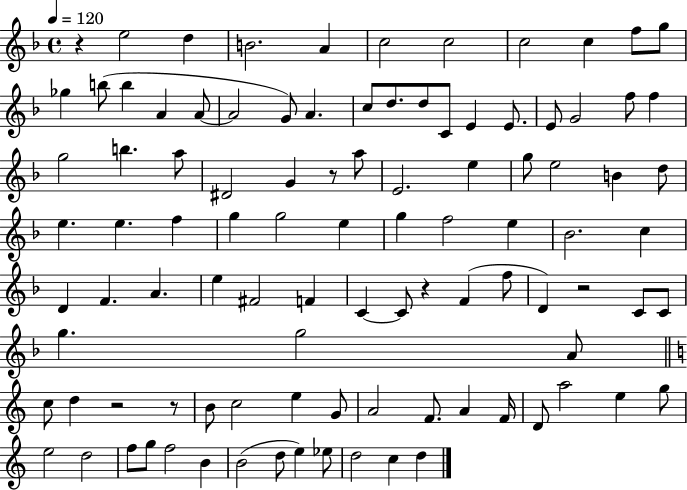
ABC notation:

X:1
T:
M:C
L:1/8
Q:1/4=120
K:F
z2 e4 d2 | =B6 A2 | c4 c4 | c4 c2 f g |
_g2 (=b =b2 A2 A- | A4 G) A3 | c d3/2 d C E2 E3/2 | E G4 f f2 |
g4 =b3 a | ^D4 G2 z a | E6 e2 | g e4 =B2 d |
e3 e3 f2 | g2 g4 e2 | g2 f4 e2 | B6 c2 |
D2 F3 A3 | e2 ^F4 =F2 | C2- C z2 (F2 f | D2) z4 C C |
g3 g4 A ||
K:C
c d2 z4 z | B c4 e2 G | A4 F3/2 A2 F/2 | D a4 e2 g |
e4 d4 | f g f4 B2 | (B4 d e2) _e | d4 c2 d2 |]